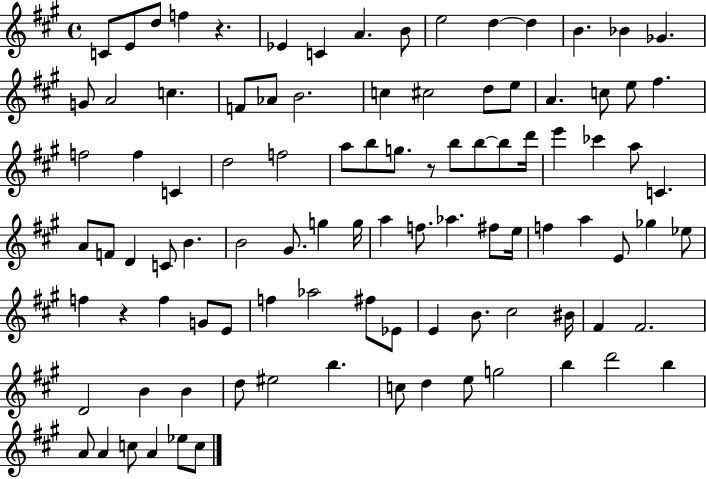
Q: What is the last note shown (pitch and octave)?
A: C5